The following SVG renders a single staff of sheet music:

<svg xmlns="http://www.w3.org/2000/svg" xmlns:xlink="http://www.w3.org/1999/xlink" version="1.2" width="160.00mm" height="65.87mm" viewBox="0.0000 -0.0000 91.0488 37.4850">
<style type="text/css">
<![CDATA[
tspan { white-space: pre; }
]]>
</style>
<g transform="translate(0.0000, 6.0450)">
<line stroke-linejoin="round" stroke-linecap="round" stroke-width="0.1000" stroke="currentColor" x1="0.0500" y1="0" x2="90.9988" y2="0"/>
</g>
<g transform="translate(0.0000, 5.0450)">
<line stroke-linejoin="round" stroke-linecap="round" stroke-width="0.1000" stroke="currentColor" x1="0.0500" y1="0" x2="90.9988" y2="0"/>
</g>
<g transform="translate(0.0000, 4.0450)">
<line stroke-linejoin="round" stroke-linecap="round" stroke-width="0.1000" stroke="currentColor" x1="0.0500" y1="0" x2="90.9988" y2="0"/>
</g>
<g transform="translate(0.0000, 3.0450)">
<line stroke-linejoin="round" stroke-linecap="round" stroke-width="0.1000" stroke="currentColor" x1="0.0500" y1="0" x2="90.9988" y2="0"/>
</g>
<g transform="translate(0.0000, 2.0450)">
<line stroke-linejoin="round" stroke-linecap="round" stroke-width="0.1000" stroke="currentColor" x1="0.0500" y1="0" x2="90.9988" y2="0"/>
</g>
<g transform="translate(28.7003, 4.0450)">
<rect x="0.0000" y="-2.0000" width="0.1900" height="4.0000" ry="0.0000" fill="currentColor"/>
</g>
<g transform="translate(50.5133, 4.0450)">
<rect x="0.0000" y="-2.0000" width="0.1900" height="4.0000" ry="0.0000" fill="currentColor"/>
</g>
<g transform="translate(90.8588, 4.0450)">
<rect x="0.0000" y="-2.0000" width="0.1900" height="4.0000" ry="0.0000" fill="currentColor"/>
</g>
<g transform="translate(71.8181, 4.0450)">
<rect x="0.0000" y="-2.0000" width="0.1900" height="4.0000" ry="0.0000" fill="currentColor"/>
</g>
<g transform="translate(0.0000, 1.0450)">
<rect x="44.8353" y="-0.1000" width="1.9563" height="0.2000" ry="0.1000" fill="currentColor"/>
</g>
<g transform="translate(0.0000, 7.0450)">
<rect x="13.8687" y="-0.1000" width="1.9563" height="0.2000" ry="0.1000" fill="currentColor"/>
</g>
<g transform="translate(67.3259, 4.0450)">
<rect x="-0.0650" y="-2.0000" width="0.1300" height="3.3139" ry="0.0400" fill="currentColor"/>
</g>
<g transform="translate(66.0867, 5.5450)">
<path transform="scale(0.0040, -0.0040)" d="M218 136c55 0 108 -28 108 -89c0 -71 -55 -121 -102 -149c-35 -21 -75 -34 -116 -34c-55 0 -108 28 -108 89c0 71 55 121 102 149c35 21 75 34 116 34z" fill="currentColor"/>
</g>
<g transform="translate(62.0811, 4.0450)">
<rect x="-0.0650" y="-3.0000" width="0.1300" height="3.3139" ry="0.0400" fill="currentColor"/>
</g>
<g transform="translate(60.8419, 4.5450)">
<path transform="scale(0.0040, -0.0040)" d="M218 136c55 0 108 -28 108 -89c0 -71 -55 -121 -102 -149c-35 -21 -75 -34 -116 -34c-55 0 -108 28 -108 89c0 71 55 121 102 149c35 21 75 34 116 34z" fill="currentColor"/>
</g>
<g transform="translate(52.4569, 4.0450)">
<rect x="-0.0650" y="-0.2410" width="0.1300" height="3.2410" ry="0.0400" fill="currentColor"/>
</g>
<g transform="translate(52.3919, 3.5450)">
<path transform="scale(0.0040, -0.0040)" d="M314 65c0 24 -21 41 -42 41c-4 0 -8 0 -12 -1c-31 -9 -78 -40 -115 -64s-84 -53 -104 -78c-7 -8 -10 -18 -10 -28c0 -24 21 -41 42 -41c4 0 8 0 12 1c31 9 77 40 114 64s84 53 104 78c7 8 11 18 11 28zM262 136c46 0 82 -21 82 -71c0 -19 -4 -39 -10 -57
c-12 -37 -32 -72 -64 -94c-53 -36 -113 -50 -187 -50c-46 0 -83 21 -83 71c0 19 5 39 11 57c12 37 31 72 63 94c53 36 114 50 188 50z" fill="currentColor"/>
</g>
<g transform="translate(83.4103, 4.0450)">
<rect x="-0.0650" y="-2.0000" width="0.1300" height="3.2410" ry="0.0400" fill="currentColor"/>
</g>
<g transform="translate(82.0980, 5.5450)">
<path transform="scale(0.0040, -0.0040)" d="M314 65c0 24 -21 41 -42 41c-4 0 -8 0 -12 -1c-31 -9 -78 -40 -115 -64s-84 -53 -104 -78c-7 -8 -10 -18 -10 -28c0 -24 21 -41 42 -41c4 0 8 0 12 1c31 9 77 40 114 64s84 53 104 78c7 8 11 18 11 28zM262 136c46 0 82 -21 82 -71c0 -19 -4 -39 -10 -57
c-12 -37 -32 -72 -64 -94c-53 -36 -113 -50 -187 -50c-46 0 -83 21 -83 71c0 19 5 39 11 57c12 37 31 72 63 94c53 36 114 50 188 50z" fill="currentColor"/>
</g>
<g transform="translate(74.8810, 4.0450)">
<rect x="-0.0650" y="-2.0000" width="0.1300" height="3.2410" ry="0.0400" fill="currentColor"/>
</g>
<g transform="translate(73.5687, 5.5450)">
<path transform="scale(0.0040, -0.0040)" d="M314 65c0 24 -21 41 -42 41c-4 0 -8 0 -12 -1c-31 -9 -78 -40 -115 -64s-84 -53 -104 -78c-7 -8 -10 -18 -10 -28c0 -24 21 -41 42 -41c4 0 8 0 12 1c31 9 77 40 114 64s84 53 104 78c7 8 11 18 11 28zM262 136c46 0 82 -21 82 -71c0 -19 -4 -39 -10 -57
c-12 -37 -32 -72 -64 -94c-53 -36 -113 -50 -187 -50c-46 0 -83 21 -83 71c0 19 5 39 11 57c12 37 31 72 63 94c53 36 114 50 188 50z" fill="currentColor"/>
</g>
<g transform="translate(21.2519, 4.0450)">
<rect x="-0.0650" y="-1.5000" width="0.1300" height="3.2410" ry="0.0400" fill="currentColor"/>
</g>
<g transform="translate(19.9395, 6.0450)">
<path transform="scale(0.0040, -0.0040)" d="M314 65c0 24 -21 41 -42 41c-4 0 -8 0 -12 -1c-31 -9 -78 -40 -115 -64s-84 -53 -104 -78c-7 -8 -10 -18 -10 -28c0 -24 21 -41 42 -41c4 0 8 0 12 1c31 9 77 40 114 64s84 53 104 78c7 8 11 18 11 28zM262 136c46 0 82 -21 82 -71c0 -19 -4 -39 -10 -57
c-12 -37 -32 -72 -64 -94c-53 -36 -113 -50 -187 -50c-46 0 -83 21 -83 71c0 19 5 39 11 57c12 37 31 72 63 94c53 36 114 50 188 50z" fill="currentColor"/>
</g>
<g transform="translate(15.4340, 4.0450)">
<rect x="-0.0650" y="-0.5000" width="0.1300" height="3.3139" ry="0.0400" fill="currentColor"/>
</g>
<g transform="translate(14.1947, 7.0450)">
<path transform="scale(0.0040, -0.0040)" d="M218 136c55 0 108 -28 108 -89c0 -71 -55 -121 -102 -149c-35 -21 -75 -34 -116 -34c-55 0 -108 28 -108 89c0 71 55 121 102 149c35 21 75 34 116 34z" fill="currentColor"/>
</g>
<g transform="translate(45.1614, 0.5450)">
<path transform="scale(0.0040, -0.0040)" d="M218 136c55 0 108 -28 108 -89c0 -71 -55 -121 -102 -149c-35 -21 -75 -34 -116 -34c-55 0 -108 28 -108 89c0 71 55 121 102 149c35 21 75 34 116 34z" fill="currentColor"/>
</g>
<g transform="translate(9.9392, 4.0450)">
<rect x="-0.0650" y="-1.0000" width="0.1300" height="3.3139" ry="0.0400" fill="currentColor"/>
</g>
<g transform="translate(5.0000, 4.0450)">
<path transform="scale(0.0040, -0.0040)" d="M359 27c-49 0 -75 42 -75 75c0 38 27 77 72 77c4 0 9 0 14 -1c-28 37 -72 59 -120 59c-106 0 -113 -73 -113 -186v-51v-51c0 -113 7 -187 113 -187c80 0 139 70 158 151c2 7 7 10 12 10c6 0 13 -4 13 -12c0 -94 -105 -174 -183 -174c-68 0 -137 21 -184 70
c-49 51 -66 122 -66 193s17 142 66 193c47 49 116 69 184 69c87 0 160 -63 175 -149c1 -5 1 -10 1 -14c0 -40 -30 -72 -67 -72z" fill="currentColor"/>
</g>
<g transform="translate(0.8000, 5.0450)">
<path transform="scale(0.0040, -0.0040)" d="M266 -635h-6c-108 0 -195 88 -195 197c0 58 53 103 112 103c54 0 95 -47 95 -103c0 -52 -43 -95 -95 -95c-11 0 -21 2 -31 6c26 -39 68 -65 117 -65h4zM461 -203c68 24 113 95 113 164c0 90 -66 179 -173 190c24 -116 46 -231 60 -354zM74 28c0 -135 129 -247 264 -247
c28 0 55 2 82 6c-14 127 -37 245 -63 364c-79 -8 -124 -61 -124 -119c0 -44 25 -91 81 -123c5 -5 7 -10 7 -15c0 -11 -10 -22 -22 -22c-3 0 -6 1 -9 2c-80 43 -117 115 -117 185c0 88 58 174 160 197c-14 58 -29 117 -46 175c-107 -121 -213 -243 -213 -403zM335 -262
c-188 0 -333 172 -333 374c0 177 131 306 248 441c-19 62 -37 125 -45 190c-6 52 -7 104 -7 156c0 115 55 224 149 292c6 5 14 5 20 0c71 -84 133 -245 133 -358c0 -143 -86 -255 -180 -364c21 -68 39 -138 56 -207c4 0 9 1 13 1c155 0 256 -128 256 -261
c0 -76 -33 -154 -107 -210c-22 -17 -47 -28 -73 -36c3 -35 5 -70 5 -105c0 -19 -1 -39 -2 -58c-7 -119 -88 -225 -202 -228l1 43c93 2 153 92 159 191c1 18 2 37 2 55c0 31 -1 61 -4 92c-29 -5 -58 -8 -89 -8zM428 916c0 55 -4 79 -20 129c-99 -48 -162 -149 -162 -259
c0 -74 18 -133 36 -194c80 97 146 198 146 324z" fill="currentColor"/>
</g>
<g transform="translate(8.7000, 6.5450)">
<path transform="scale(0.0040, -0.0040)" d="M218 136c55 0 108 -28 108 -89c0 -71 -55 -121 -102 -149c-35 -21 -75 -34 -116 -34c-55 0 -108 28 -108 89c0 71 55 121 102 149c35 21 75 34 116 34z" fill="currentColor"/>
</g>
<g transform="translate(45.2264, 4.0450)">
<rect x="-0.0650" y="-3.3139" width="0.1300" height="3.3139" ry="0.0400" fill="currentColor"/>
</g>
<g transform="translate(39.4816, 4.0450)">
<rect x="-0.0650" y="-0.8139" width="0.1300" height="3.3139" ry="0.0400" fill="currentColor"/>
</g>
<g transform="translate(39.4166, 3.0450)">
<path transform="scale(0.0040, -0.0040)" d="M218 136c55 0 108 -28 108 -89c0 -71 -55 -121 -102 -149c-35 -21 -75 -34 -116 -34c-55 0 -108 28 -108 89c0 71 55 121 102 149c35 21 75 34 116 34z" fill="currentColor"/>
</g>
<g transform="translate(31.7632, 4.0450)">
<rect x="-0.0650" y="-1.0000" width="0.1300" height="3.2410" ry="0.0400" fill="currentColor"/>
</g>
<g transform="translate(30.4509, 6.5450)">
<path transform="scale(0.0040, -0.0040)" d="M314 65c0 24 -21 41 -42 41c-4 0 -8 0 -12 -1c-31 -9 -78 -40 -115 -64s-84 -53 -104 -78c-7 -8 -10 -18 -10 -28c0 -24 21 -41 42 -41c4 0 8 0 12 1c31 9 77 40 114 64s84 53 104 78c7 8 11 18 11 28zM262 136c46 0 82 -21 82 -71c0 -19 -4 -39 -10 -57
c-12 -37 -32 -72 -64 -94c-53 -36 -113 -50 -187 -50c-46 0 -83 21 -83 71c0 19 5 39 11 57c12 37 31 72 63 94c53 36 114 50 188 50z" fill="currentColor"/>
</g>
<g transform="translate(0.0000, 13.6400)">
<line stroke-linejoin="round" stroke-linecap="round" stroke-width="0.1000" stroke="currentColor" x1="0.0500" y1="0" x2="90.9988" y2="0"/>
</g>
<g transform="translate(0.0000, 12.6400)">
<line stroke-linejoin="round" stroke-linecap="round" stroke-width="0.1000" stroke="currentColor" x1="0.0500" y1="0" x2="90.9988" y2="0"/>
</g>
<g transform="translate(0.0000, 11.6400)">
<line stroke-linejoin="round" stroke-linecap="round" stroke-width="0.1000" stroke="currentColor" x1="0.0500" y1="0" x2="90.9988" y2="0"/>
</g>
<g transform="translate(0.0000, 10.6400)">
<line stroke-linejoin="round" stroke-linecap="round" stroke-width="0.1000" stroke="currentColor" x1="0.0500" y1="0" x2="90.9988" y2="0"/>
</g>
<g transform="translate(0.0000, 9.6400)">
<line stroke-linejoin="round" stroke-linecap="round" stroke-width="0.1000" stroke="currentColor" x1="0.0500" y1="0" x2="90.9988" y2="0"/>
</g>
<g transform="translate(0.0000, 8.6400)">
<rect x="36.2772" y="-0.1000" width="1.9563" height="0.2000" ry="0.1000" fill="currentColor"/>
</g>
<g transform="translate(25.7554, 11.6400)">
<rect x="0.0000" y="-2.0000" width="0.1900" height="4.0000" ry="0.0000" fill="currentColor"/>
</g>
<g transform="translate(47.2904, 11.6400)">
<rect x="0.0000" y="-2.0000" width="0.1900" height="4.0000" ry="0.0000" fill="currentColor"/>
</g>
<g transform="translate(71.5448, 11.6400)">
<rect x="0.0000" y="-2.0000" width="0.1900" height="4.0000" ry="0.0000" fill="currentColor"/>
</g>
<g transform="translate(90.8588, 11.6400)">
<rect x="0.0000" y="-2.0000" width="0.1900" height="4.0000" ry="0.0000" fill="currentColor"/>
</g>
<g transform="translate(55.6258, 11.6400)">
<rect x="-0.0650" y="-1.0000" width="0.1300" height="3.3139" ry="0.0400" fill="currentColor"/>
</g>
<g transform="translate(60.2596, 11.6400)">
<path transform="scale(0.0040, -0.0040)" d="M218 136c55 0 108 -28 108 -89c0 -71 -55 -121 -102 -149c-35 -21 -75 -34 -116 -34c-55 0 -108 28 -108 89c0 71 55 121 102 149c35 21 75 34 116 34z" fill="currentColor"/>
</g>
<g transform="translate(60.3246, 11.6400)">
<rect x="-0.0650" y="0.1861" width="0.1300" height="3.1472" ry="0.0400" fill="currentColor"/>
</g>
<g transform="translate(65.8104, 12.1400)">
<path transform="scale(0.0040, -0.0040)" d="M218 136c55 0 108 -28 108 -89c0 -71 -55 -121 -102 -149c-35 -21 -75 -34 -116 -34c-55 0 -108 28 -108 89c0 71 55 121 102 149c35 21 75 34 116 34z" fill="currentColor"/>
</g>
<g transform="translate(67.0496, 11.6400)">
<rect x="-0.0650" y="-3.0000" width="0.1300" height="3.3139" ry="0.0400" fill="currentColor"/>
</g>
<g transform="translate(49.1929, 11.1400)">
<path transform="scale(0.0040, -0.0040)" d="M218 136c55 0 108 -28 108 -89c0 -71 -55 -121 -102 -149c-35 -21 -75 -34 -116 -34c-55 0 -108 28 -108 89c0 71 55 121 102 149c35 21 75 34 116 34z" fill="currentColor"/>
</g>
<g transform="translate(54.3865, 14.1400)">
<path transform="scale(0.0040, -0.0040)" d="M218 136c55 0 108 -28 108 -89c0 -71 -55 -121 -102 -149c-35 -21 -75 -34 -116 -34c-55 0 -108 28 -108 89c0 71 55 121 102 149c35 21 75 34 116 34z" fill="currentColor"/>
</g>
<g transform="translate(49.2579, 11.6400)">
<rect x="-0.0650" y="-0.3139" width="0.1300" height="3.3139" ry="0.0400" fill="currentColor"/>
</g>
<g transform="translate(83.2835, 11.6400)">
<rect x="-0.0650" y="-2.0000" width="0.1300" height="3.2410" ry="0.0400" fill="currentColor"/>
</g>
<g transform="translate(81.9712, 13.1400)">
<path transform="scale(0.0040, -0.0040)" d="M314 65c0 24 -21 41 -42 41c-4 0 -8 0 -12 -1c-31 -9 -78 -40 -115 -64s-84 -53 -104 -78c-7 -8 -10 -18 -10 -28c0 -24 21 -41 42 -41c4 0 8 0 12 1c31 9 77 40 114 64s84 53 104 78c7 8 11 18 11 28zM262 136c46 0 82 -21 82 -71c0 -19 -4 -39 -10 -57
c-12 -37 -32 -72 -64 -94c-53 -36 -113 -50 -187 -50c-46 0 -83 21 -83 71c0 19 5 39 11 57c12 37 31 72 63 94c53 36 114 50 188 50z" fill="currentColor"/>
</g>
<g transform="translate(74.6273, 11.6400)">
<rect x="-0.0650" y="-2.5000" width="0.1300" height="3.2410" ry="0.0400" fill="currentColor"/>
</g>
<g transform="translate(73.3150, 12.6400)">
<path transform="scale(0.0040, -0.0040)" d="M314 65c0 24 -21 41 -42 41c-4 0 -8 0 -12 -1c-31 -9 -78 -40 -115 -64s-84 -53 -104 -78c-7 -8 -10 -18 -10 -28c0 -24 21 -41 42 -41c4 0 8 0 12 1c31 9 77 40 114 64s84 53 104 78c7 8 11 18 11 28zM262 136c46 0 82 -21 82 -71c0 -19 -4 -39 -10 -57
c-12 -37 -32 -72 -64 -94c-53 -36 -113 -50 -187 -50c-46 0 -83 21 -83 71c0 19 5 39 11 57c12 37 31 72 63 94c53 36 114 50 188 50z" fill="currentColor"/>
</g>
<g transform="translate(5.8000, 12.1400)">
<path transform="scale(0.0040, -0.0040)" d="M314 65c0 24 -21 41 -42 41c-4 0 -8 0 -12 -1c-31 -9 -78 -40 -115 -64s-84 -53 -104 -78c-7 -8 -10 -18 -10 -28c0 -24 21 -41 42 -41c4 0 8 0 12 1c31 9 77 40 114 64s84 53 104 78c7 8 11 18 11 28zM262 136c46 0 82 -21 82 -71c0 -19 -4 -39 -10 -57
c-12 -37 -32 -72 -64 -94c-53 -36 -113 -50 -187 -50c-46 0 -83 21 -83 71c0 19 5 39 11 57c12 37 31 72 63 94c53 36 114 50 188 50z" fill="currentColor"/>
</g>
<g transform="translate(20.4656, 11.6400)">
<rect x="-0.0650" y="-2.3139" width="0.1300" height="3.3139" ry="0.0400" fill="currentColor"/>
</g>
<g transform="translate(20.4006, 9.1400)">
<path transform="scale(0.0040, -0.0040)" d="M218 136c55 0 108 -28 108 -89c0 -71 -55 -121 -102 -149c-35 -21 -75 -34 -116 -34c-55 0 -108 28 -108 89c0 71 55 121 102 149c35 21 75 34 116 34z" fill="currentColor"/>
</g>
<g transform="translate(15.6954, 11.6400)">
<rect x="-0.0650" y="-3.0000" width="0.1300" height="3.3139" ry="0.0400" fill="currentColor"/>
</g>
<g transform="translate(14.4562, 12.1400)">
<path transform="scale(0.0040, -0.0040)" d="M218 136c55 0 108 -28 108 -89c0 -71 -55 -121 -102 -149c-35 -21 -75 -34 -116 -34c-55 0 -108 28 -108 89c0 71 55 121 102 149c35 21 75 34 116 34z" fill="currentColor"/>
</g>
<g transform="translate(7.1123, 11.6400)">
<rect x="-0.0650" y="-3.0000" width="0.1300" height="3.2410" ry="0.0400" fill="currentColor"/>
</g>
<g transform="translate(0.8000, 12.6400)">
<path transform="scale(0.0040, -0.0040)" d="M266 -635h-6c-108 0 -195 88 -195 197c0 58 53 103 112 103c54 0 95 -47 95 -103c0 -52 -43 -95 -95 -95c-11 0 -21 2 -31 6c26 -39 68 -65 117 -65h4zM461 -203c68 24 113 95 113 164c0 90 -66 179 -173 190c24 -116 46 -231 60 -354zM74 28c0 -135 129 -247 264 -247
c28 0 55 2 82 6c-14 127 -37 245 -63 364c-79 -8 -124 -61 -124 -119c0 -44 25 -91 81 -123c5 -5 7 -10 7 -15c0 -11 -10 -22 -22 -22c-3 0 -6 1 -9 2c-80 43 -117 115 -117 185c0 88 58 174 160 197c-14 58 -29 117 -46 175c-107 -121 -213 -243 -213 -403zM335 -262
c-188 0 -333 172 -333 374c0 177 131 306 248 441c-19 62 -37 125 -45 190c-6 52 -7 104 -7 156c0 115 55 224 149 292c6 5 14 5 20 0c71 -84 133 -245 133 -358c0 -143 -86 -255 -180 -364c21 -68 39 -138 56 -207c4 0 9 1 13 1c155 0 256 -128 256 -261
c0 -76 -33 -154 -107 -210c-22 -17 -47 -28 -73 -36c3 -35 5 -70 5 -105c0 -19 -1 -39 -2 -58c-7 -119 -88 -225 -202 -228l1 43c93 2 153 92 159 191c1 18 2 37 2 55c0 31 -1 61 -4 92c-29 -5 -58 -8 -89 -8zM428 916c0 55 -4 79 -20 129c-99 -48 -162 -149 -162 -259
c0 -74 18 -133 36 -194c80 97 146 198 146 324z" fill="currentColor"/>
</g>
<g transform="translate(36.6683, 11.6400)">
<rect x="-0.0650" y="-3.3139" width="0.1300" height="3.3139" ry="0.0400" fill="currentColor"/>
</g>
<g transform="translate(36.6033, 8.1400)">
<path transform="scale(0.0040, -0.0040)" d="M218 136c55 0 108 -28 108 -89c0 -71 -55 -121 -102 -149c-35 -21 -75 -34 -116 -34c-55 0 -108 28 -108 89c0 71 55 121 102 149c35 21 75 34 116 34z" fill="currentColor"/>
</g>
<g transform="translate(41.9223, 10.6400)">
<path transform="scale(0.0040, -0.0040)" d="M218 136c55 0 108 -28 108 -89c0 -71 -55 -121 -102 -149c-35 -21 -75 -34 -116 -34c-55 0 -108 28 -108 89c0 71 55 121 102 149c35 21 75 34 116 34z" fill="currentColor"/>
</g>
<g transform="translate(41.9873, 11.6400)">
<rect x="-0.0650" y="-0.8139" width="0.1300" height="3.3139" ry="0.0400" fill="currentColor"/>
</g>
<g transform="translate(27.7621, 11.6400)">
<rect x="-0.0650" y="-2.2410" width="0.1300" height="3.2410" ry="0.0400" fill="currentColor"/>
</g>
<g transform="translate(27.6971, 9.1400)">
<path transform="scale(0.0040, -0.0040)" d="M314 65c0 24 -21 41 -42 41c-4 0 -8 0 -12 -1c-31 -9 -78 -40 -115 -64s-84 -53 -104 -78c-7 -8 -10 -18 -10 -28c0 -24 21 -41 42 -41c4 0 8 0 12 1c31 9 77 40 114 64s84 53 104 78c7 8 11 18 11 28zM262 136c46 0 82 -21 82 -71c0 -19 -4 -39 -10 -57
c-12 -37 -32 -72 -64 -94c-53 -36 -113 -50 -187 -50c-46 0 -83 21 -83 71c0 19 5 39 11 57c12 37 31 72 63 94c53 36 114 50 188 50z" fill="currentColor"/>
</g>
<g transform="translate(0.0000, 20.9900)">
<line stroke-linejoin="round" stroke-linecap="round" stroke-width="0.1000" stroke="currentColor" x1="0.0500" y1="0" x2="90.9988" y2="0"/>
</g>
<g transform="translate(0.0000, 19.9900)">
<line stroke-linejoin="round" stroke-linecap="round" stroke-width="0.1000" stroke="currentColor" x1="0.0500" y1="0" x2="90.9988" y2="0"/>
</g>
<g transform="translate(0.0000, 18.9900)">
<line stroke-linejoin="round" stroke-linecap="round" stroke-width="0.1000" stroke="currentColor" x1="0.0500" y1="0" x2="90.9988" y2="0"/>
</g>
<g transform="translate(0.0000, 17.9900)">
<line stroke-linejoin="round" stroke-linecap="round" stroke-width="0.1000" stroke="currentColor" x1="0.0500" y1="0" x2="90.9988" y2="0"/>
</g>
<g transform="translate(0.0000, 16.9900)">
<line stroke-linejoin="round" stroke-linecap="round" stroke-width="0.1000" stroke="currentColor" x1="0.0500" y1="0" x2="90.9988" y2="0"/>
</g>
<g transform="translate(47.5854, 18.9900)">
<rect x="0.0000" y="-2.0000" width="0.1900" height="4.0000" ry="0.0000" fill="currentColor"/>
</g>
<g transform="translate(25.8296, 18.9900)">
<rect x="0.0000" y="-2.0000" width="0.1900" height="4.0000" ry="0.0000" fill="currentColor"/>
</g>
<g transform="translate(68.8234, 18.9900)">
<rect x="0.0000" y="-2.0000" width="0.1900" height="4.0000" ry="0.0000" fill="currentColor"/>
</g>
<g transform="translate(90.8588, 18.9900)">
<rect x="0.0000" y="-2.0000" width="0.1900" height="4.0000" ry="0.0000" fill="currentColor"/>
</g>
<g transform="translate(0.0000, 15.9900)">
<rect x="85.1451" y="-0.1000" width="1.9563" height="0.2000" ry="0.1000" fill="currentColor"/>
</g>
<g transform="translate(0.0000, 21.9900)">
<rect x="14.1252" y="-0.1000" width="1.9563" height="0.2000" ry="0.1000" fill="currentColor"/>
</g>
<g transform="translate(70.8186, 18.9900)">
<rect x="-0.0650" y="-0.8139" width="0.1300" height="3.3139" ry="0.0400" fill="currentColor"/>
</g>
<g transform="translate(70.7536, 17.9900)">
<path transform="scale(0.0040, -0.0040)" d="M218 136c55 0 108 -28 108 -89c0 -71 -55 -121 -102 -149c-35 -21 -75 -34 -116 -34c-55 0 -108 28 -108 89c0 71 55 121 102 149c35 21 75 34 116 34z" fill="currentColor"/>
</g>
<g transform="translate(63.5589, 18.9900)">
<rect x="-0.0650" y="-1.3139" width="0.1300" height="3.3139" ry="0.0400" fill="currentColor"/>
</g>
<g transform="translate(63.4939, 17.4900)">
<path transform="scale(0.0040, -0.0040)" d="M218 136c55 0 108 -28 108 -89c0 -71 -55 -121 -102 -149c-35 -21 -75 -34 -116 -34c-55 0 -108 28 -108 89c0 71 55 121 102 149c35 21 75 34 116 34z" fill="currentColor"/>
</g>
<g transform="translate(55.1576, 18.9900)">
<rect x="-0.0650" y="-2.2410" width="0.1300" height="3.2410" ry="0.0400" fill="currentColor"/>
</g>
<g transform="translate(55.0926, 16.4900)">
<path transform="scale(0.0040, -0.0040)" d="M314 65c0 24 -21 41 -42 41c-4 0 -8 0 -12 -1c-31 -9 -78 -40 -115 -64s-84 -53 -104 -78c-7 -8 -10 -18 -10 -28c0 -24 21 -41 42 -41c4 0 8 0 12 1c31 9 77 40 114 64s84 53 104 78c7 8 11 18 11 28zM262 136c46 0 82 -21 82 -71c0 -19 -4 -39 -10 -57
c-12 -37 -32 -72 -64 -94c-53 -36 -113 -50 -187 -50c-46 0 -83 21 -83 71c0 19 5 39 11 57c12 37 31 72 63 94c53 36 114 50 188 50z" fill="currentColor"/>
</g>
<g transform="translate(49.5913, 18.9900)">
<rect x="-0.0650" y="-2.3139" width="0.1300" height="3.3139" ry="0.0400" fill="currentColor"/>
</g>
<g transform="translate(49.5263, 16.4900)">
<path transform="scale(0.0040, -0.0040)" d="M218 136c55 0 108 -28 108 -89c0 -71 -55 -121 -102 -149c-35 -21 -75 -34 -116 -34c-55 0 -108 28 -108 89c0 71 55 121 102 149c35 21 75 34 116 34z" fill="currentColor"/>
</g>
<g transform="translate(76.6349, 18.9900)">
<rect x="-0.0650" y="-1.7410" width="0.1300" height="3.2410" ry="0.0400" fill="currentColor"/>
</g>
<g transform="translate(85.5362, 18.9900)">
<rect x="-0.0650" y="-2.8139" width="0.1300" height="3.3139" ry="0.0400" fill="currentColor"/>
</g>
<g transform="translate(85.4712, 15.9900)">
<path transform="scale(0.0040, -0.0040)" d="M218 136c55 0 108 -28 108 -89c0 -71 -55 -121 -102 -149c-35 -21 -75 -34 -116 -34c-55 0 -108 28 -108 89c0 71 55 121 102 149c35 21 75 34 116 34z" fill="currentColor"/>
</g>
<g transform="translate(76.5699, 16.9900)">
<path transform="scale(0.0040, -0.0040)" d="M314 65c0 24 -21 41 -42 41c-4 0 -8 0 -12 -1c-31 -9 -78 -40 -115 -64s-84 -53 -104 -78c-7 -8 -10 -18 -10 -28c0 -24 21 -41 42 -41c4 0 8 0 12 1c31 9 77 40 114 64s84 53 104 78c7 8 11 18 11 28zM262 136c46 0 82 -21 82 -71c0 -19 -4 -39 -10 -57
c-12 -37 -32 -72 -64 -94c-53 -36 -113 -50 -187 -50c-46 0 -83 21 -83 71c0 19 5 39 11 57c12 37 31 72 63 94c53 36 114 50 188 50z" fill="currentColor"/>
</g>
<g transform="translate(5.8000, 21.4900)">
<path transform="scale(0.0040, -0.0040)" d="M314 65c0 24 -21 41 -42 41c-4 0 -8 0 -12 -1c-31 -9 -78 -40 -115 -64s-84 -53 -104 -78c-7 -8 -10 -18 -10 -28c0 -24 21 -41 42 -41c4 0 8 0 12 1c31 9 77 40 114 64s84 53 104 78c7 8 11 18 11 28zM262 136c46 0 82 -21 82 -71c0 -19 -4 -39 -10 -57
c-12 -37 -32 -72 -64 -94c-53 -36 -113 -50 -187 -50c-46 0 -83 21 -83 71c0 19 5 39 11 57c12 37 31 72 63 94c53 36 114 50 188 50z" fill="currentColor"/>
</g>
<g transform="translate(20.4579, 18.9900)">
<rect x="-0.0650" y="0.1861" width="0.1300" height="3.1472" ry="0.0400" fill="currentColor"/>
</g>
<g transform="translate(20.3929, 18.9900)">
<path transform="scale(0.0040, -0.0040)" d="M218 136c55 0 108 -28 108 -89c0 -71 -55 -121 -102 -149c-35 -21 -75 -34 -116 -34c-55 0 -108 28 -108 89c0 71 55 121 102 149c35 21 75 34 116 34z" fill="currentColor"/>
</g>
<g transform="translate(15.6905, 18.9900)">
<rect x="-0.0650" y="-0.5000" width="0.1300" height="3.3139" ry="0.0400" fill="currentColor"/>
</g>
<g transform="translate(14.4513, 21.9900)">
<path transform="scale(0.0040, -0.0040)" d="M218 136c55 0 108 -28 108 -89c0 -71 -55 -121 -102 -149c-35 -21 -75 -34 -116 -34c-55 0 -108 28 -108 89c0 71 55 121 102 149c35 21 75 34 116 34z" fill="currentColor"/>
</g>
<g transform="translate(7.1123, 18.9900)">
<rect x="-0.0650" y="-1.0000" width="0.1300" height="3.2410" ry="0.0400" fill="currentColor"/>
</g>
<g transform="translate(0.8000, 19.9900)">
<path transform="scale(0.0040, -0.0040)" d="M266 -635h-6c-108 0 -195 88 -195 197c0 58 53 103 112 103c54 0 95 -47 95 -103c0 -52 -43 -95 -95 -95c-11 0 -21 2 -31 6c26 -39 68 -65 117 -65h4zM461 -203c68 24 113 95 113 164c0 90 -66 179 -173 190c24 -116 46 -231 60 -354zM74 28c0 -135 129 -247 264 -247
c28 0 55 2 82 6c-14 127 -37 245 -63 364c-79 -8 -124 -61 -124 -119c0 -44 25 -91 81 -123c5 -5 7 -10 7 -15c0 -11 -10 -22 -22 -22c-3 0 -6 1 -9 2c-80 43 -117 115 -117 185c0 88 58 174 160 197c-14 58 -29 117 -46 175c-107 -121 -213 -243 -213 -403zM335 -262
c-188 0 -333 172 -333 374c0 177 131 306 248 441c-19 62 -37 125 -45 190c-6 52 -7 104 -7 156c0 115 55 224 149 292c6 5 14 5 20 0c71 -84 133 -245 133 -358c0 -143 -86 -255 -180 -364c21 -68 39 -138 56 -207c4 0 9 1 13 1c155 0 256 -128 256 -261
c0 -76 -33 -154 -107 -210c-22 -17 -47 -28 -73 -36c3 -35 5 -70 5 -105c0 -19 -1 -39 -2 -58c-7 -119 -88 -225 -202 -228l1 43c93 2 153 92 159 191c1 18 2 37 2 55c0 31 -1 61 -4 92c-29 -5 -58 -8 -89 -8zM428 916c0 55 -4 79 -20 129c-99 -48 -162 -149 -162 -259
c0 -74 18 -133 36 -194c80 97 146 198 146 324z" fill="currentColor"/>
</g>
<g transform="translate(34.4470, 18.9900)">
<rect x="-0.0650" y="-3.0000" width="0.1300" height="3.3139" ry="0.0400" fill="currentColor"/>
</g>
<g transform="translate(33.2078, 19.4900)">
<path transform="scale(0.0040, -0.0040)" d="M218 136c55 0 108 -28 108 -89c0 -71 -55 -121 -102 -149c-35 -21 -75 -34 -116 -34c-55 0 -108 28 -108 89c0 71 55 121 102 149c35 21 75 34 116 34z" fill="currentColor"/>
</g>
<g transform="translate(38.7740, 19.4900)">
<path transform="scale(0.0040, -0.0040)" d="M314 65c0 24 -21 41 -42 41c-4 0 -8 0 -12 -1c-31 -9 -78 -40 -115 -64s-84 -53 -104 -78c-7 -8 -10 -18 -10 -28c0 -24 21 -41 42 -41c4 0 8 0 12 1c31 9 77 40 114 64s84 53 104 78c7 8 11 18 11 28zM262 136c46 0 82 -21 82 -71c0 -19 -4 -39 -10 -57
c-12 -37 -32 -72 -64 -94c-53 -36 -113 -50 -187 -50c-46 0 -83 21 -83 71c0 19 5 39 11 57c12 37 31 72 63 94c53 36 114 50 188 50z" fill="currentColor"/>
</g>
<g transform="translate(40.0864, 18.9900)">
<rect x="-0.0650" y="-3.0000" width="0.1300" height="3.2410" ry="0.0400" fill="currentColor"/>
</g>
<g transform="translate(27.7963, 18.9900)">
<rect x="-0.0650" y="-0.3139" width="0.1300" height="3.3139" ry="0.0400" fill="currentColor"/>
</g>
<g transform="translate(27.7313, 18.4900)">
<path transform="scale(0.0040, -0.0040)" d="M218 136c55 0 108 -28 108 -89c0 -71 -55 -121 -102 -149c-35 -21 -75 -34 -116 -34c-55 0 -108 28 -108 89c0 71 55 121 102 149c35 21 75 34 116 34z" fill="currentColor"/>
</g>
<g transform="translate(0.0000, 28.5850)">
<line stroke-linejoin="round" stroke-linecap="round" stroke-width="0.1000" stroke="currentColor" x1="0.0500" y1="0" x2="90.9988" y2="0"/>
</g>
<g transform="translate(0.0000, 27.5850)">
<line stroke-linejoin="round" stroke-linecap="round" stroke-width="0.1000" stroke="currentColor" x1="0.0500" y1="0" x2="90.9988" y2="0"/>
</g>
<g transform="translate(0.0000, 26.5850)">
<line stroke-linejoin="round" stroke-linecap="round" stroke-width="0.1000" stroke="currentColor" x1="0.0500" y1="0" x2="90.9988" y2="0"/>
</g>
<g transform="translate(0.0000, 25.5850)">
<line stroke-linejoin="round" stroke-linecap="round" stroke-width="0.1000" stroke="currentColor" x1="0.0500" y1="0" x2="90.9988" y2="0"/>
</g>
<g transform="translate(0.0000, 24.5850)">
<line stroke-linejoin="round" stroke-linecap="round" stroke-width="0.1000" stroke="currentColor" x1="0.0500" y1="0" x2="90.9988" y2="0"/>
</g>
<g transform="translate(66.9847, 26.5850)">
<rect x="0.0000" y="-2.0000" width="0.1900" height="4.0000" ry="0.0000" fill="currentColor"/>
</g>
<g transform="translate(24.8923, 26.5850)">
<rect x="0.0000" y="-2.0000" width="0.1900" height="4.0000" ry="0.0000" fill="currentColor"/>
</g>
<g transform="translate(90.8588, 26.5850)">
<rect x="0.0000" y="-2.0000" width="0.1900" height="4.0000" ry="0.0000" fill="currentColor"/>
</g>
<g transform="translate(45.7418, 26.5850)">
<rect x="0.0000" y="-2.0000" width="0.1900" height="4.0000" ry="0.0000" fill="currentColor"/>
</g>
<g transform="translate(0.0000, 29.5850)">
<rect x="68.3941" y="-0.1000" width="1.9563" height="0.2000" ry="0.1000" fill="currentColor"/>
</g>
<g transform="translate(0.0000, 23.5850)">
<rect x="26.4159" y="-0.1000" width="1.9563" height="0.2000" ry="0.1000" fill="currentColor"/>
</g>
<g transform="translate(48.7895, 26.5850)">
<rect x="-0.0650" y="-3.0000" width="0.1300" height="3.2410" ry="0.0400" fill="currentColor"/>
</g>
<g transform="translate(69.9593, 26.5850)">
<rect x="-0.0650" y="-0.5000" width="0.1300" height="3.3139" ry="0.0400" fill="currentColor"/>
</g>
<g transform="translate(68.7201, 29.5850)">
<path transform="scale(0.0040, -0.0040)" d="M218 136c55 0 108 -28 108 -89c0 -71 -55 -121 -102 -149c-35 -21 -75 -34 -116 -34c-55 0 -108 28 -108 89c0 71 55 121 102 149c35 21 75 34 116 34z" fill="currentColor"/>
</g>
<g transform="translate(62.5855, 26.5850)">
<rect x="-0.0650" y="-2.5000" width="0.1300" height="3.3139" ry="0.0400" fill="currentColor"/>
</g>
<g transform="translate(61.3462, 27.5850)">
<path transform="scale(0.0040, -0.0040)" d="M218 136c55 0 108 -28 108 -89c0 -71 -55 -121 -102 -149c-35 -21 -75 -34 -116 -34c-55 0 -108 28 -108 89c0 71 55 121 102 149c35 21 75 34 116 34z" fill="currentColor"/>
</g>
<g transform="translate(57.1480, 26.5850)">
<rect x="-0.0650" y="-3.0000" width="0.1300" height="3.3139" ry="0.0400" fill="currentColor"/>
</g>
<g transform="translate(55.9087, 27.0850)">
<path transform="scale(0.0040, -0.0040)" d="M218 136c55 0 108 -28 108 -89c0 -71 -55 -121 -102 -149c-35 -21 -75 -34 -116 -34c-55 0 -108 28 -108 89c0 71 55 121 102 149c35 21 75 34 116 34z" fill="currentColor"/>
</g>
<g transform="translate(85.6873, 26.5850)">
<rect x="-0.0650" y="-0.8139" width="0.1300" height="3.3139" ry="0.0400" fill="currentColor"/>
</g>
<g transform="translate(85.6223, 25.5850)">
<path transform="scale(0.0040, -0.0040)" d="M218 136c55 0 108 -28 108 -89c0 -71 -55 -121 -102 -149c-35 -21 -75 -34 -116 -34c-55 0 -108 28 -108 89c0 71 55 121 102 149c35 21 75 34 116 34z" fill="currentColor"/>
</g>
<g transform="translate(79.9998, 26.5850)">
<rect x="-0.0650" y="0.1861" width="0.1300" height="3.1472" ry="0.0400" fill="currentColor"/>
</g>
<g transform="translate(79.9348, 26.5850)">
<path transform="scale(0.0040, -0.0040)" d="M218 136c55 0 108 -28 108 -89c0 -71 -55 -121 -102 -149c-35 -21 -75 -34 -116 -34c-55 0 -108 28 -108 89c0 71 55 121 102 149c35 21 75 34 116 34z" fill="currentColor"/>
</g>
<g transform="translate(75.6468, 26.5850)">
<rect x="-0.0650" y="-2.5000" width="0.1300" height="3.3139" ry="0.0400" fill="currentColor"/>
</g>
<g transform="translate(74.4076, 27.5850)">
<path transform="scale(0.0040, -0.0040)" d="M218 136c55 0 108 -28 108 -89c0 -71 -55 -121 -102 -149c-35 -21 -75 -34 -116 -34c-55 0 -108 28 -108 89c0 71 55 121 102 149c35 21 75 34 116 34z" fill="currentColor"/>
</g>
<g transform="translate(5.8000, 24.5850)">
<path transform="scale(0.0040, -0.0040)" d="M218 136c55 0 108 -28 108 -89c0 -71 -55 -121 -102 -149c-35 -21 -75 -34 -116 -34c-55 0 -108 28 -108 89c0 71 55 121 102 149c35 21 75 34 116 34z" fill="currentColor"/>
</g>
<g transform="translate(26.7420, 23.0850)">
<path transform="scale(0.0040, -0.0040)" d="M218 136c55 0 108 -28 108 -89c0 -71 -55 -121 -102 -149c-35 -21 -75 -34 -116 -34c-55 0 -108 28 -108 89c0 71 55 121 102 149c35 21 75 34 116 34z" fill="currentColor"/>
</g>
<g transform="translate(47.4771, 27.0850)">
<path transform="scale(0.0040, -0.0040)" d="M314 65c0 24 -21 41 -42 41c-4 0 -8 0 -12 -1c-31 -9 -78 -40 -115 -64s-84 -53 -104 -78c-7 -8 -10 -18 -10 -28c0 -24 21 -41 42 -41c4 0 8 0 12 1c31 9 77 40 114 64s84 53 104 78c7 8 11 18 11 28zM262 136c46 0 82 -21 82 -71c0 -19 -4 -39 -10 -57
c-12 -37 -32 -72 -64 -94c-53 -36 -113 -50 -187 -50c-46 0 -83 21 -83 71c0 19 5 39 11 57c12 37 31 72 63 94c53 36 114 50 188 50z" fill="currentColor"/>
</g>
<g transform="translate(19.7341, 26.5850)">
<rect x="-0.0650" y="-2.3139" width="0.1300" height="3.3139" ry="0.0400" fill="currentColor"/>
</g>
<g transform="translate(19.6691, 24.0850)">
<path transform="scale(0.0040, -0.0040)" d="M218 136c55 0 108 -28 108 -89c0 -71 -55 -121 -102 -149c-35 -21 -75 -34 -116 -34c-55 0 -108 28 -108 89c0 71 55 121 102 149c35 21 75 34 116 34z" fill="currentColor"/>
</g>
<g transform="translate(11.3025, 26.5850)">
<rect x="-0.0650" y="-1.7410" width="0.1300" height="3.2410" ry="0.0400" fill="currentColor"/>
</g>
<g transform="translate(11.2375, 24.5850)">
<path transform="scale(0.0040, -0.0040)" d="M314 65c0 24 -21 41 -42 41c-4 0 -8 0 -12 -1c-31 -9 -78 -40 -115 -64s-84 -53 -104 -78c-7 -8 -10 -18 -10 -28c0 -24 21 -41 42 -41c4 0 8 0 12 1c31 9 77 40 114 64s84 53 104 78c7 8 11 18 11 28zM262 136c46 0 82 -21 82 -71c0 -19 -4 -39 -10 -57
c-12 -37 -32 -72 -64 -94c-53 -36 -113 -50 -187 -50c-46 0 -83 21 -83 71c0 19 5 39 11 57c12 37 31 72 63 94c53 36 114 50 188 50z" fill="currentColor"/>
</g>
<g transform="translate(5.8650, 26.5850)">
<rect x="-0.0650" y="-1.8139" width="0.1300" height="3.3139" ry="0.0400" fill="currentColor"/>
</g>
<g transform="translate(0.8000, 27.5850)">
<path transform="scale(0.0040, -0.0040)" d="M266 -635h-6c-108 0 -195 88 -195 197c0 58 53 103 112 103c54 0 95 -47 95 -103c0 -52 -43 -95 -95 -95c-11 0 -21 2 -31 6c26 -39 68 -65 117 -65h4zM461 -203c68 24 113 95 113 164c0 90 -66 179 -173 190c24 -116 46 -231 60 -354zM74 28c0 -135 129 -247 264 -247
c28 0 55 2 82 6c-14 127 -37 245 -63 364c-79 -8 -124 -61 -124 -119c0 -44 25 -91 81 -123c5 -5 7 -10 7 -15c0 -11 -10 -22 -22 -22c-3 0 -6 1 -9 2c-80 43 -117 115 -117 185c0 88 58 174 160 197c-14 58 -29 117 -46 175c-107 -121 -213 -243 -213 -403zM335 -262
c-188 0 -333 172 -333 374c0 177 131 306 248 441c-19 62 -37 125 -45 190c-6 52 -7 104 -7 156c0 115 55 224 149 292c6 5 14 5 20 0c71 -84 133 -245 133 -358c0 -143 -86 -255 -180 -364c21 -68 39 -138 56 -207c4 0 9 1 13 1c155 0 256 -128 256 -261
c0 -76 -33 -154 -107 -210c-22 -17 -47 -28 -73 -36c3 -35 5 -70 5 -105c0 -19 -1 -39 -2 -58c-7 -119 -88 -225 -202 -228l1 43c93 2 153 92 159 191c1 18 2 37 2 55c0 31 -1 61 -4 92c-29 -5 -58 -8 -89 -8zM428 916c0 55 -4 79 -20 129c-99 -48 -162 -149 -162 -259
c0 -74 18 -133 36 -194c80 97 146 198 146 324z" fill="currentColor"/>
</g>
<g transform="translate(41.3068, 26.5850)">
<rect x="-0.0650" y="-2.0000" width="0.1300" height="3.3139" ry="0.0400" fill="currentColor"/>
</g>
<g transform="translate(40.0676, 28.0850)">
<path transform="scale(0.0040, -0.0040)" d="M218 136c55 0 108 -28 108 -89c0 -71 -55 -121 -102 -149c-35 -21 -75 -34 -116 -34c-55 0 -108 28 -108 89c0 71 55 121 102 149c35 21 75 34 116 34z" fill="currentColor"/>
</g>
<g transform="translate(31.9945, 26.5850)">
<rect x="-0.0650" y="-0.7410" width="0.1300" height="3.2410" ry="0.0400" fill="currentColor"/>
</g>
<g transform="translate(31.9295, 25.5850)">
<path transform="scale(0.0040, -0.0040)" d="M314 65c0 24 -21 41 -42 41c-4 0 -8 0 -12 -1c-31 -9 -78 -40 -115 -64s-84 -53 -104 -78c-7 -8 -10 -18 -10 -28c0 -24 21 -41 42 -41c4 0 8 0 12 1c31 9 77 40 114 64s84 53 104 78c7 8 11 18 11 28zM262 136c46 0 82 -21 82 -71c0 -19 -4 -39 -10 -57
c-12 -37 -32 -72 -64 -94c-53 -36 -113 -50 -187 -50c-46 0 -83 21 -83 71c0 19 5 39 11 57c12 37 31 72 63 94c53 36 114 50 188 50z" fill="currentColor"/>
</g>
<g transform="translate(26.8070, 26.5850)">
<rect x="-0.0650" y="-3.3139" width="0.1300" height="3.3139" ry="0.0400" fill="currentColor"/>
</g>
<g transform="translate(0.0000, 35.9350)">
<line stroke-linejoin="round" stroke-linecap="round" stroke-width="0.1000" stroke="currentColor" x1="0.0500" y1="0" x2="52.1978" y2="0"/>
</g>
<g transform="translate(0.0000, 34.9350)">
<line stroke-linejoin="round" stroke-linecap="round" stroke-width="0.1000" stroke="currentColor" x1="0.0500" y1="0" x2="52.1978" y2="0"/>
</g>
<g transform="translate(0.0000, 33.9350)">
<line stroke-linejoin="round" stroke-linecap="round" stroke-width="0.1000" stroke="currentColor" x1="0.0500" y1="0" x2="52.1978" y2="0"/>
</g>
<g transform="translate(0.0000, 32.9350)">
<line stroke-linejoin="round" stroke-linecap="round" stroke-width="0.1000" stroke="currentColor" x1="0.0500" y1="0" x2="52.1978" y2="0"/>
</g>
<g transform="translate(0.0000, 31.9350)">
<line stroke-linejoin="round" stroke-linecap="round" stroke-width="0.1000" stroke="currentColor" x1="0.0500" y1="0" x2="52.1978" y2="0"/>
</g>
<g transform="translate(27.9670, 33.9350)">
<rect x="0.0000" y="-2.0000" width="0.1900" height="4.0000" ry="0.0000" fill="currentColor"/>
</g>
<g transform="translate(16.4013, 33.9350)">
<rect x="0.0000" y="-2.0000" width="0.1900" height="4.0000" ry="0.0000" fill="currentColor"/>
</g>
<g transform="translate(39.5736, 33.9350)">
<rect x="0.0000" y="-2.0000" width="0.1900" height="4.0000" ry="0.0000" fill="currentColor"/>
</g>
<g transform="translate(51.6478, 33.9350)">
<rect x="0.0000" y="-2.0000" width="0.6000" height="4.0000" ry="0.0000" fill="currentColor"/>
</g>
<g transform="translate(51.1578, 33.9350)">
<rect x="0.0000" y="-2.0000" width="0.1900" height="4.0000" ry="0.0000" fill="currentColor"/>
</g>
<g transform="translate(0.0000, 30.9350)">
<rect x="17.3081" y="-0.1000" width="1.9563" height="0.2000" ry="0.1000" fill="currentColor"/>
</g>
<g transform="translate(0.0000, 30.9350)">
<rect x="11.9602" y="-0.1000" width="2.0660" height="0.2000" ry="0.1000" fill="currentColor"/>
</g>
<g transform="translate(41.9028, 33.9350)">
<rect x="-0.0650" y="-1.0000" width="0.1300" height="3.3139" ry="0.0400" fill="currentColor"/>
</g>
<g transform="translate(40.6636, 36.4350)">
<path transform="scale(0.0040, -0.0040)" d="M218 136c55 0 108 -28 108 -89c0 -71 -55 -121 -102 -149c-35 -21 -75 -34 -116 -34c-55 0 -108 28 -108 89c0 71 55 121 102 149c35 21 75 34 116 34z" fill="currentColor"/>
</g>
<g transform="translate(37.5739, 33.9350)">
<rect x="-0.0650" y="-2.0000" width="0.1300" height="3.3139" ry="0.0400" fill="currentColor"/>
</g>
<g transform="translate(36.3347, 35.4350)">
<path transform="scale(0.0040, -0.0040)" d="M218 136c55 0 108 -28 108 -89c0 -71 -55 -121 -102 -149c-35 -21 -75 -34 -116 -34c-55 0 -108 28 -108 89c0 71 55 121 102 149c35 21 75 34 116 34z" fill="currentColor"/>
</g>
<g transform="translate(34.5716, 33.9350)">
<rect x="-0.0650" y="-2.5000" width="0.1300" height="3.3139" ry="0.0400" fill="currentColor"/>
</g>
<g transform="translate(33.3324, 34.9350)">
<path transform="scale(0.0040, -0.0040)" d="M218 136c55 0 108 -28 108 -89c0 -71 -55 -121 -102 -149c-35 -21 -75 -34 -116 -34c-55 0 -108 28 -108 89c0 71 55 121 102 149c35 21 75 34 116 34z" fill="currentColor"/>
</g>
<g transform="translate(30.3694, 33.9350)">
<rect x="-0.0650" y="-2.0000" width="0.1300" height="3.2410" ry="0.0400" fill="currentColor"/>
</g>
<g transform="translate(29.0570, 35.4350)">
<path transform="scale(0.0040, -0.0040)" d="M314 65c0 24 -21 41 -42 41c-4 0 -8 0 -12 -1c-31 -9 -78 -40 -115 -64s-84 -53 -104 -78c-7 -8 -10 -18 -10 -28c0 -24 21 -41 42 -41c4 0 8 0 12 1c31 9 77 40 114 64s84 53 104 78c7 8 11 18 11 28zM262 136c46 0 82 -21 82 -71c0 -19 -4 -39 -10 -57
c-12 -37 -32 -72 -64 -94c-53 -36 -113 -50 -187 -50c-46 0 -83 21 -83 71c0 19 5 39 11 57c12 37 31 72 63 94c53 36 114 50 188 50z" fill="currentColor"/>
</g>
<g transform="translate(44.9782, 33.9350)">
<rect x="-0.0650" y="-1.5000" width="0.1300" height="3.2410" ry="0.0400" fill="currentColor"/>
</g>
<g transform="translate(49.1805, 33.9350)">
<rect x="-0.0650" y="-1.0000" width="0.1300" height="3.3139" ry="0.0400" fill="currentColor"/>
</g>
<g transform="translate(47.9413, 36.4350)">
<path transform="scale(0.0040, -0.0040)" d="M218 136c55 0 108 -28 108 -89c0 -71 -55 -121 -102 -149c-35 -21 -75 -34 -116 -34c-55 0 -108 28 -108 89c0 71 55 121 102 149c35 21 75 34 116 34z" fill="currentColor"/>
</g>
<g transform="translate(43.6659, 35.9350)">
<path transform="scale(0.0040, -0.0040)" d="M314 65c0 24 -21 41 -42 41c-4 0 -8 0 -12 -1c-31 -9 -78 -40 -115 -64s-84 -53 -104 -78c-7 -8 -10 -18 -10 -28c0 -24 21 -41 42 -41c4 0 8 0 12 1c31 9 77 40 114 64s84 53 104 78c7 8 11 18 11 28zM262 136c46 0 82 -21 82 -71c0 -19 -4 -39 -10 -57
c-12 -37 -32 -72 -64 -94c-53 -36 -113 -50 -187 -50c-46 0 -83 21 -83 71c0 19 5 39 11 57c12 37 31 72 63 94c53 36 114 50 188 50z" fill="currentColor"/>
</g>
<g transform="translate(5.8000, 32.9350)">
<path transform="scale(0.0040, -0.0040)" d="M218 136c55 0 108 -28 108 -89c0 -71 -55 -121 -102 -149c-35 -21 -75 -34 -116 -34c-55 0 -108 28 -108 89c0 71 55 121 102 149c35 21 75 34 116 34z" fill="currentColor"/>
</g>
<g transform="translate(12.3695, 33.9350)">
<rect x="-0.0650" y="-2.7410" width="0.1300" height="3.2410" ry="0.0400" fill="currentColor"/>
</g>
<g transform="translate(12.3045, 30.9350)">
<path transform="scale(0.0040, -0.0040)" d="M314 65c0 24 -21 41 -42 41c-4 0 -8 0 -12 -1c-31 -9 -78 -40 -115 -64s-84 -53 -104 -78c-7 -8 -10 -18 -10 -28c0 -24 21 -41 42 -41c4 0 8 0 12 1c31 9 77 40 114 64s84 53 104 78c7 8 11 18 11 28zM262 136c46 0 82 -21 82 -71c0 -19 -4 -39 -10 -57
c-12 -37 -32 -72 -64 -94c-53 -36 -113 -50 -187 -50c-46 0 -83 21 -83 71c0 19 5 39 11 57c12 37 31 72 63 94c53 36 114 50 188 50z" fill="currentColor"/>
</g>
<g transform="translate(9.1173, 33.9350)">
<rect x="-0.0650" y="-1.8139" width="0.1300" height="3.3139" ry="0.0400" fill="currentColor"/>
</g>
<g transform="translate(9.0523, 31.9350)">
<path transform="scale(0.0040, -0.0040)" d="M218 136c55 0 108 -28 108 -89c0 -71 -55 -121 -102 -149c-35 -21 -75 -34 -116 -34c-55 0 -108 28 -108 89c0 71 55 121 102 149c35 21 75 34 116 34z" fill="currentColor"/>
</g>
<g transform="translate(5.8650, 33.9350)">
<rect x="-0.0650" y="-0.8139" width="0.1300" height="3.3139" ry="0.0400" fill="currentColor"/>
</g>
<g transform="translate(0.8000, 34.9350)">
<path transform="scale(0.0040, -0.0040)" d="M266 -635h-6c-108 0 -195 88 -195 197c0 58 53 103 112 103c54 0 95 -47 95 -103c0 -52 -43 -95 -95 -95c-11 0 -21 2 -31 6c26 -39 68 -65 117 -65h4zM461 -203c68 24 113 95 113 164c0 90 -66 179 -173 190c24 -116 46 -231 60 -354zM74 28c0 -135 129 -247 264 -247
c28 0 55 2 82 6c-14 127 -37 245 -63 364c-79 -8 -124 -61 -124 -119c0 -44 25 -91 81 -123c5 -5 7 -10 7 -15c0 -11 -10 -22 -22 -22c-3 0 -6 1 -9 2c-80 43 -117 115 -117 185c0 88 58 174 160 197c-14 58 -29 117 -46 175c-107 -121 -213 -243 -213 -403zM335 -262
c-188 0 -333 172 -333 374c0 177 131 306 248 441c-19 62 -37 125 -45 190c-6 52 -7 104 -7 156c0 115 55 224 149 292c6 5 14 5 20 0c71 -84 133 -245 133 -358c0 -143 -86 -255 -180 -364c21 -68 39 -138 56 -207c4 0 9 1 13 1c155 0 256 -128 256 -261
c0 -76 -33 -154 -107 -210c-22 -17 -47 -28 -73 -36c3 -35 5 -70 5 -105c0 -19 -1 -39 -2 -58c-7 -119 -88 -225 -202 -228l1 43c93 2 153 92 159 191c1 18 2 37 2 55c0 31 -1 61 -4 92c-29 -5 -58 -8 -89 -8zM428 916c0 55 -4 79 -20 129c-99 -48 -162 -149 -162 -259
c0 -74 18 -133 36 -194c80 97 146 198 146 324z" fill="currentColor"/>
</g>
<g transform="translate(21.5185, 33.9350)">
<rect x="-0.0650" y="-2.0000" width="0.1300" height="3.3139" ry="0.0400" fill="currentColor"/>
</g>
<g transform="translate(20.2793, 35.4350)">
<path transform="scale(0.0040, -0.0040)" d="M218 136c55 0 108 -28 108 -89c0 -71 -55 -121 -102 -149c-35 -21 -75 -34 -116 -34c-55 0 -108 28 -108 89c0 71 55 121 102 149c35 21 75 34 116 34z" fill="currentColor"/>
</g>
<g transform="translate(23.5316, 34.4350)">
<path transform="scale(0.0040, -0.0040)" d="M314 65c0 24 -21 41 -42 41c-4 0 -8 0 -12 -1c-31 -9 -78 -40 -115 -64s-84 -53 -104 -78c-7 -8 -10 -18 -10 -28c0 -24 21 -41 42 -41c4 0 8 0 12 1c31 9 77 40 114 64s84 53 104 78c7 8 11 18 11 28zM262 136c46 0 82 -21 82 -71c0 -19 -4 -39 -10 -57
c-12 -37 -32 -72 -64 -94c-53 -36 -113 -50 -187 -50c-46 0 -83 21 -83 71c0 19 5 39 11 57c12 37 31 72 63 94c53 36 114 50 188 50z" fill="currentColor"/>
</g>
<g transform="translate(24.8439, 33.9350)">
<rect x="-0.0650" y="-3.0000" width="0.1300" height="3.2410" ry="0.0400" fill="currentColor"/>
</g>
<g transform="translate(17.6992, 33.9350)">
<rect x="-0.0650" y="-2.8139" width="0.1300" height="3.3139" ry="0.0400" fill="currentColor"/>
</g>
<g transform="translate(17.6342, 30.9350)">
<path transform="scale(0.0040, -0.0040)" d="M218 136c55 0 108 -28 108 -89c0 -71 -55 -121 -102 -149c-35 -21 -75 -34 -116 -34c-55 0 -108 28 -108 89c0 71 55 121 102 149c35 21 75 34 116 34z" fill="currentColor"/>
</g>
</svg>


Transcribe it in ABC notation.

X:1
T:
M:C
L:1/8
K:C
D2 C2 E4 | D4 d2 b2 | c4 A2 F2 | F4 F4 |
A4 A2 g2 | g4 b2 d2 | c2 D2 B2 A2 | G4 F4 |
D4 C2 B2 | c2 A2 A4 | g2 g4 e2 | d2 f4 a2 |
f2 f4 g2 | b2 d4 F2 | A4 A2 G2 | C2 G2 B2 d2 |
d2 f2 a4 | a2 F2 A4 | F4 G2 F2 | D2 E4 D2 |]